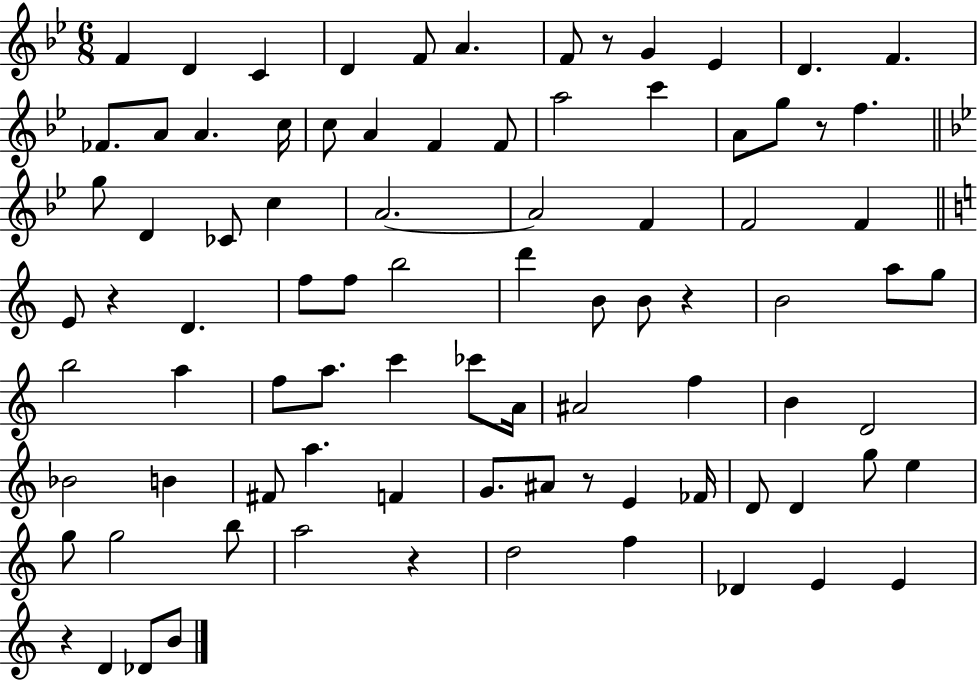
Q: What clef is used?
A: treble